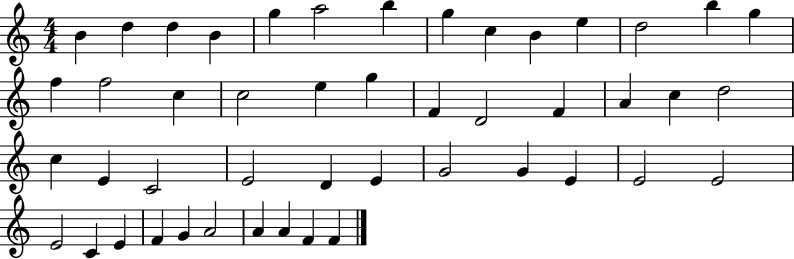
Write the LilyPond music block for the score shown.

{
  \clef treble
  \numericTimeSignature
  \time 4/4
  \key c \major
  b'4 d''4 d''4 b'4 | g''4 a''2 b''4 | g''4 c''4 b'4 e''4 | d''2 b''4 g''4 | \break f''4 f''2 c''4 | c''2 e''4 g''4 | f'4 d'2 f'4 | a'4 c''4 d''2 | \break c''4 e'4 c'2 | e'2 d'4 e'4 | g'2 g'4 e'4 | e'2 e'2 | \break e'2 c'4 e'4 | f'4 g'4 a'2 | a'4 a'4 f'4 f'4 | \bar "|."
}